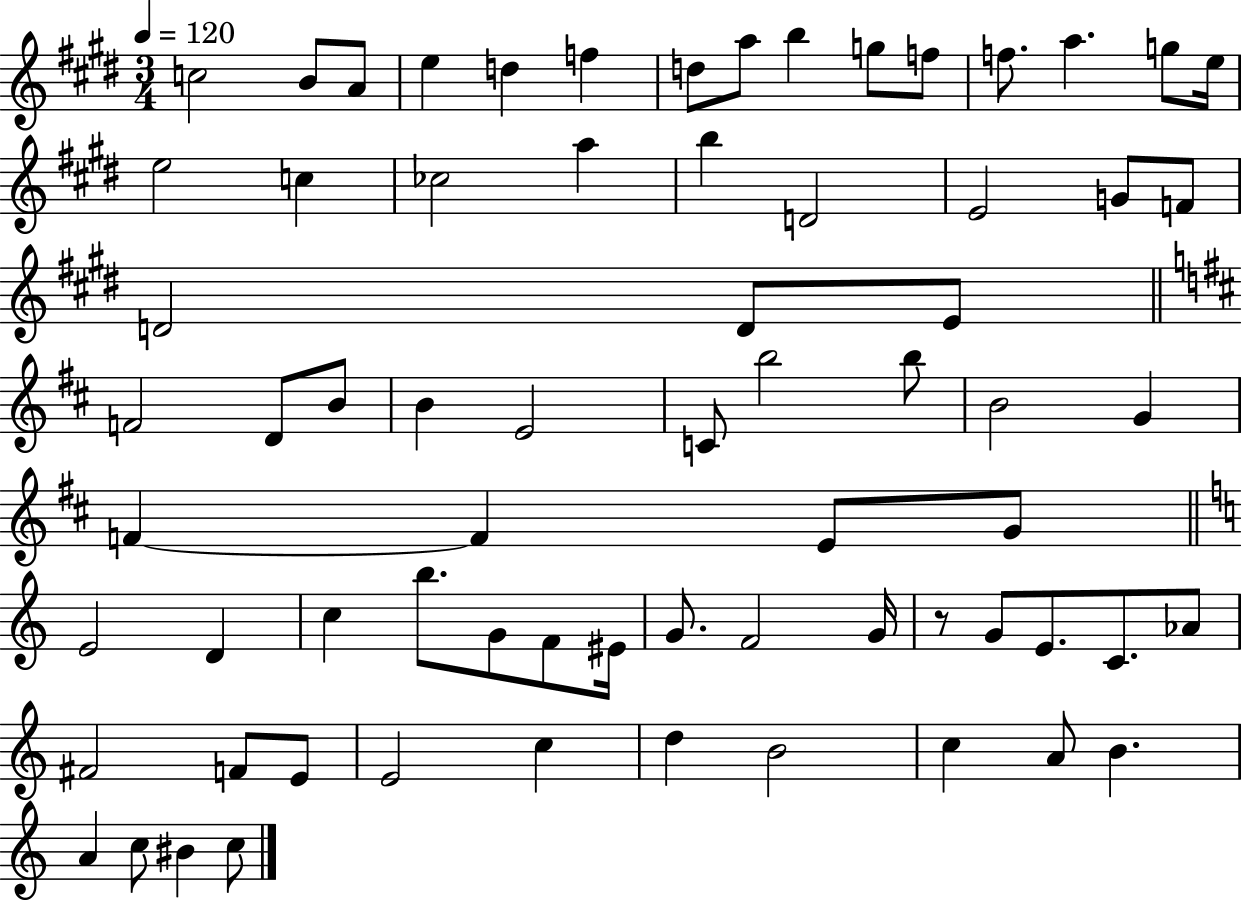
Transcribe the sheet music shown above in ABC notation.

X:1
T:
M:3/4
L:1/8
Q:1/4=120
K:E
=c4 B A | e2 =d2 =f2 | =d a b2 =g =f | =f3/2 a3 =g e/2 |
e4 =c2 | _c4 a2 | b2 =D4 | E4 =G =F |
=D4 =D E ||
K:D
=F4 D B | B2 E4 | =C b4 b | B4 G2 |
=F2- =F2 E G ||
K:C
E4 D2 | c2 b3/2 G F ^E/2 | G3/2 F4 G/2 | z G E3/2 C3/2 _A |
^F4 =F E | E4 c2 | d2 B4 | c2 A B3 |
A2 c ^B2 c |]